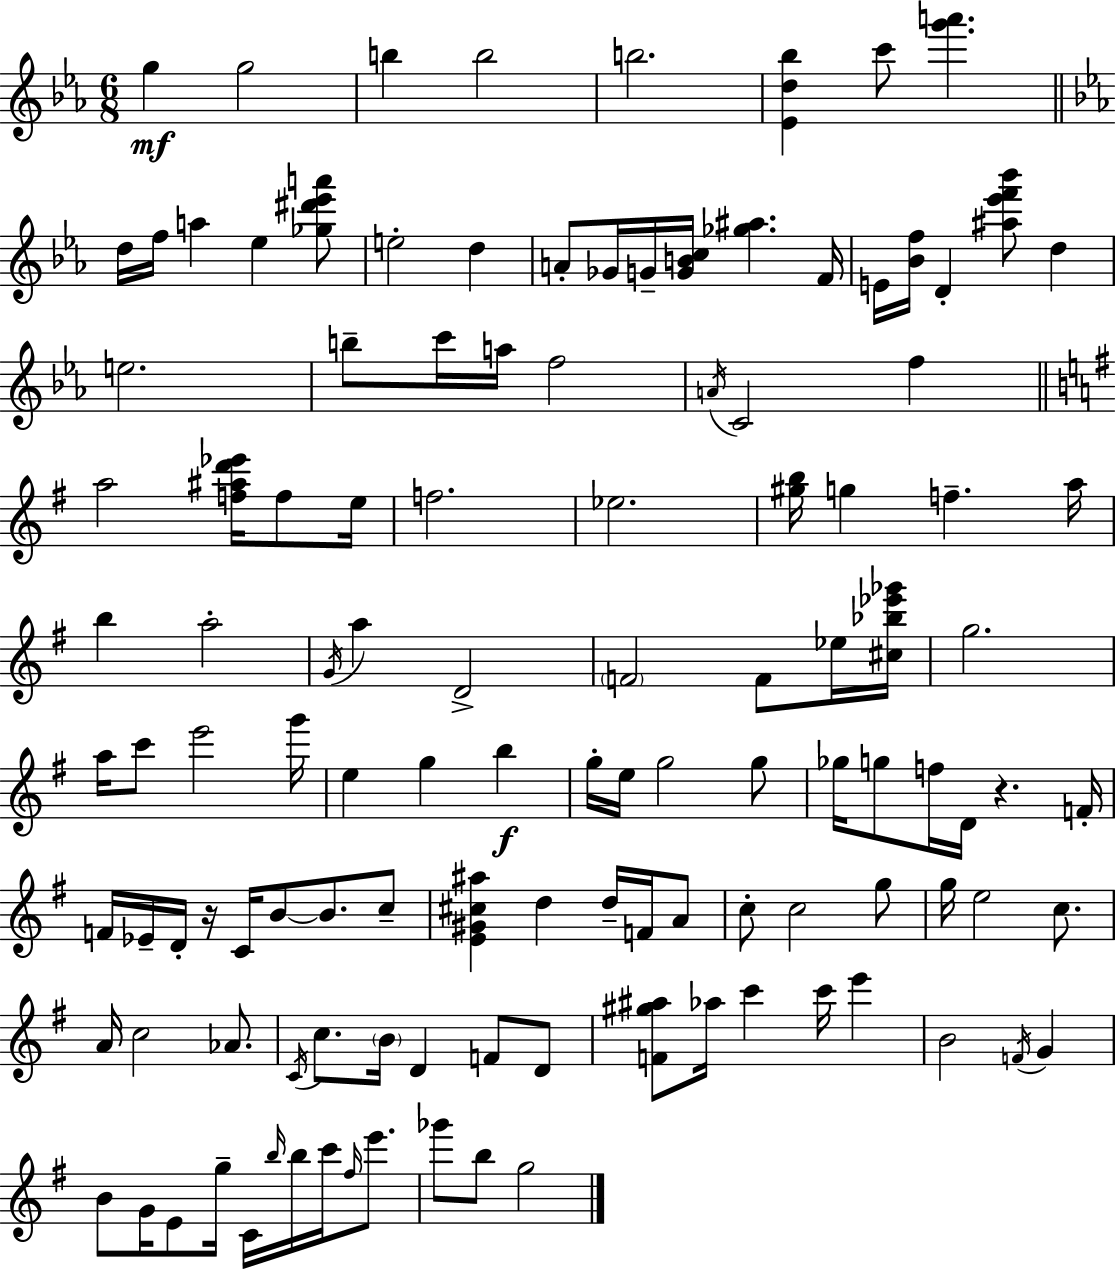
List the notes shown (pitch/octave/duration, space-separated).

G5/q G5/h B5/q B5/h B5/h. [Eb4,D5,Bb5]/q C6/e [G6,A6]/q. D5/s F5/s A5/q Eb5/q [Gb5,D#6,Eb6,A6]/e E5/h D5/q A4/e Gb4/s G4/s [G4,B4,C5]/s [Gb5,A#5]/q. F4/s E4/s [Bb4,F5]/s D4/q [A#5,Eb6,F6,Bb6]/e D5/q E5/h. B5/e C6/s A5/s F5/h {A4/s} C4/h F5/q A5/h [F5,A#5,D6,Eb6]/s F5/e E5/s F5/h. Eb5/h. [G#5,B5]/s G5/q F5/q. A5/s B5/q A5/h {G4/s} A5/q D4/h F4/h F4/e Eb5/s [C#5,Bb5,Eb6,Gb6]/s G5/h. A5/s C6/e E6/h G6/s E5/q G5/q B5/q G5/s E5/s G5/h G5/e Gb5/s G5/e F5/s D4/s R/q. F4/s F4/s Eb4/s D4/s R/s C4/s B4/e B4/e. C5/e [E4,G#4,C#5,A#5]/q D5/q D5/s F4/s A4/e C5/e C5/h G5/e G5/s E5/h C5/e. A4/s C5/h Ab4/e. {C4/s} C5/e. B4/s D4/q F4/e D4/e [F4,G#5,A#5]/e Ab5/s C6/q C6/s E6/q B4/h {F4/s} G4/q B4/e G4/s E4/e G5/s C4/s {B5/s} B5/s C6/s {F#5/s} E6/e. Gb6/e B5/e G5/h